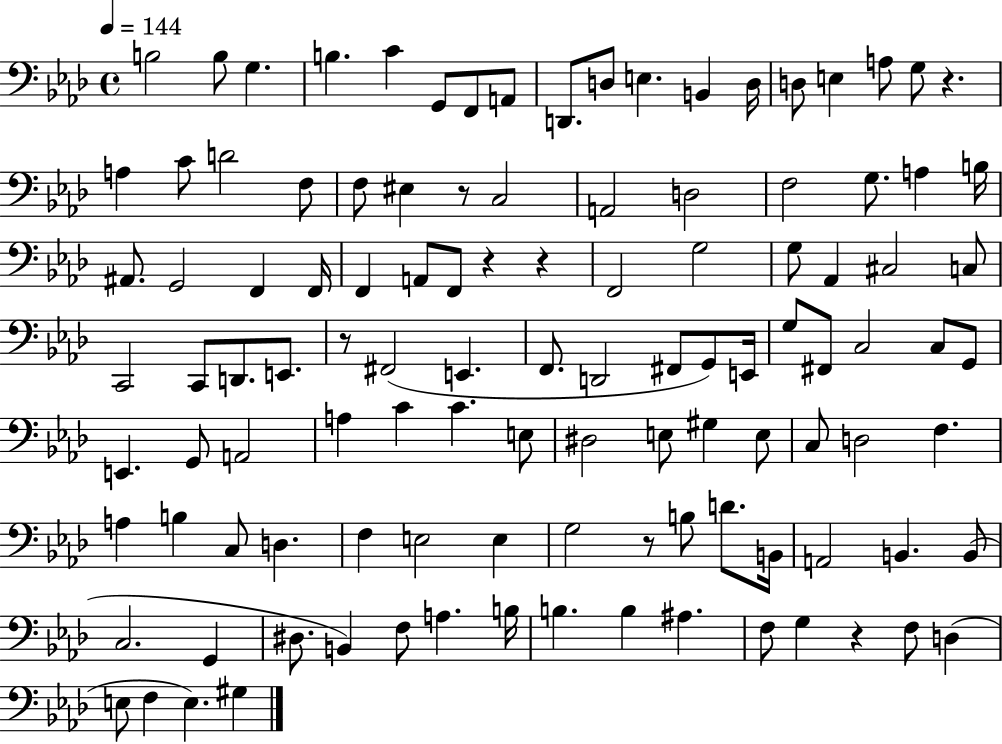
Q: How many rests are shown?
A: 7